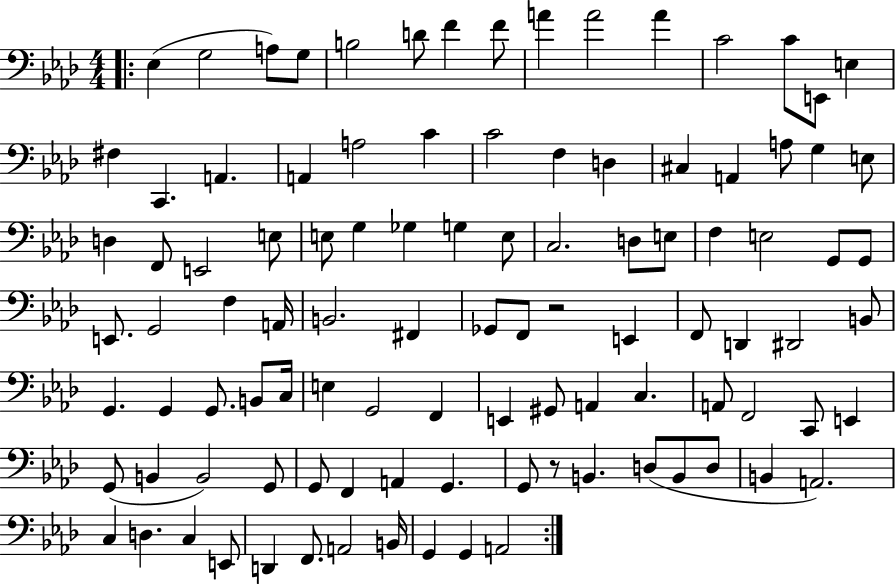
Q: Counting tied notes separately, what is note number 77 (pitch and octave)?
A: B2